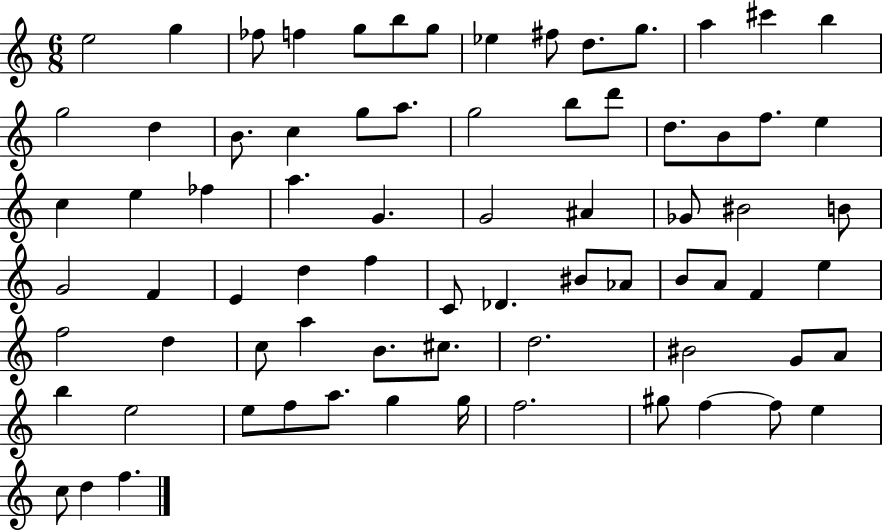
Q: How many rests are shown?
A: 0